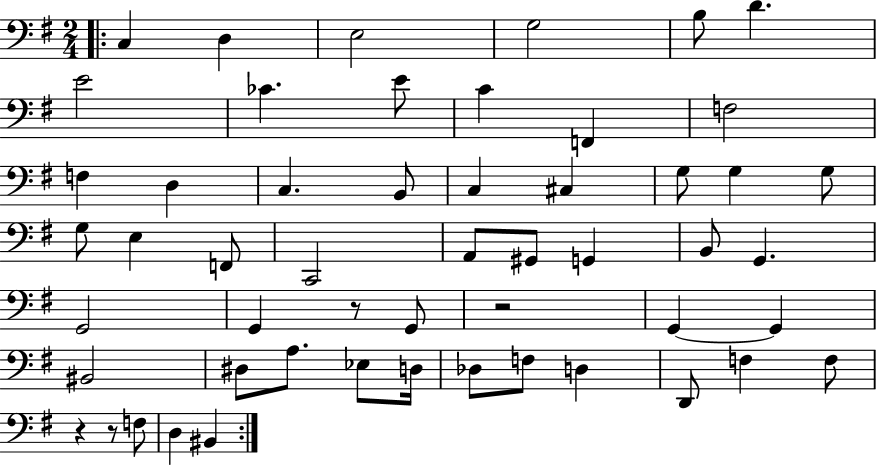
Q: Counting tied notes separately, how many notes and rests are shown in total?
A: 53